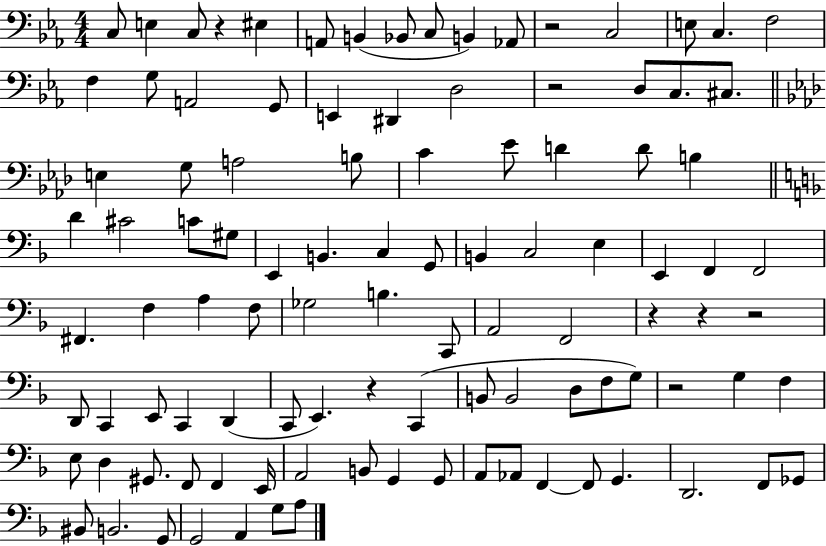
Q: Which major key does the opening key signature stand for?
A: Eb major